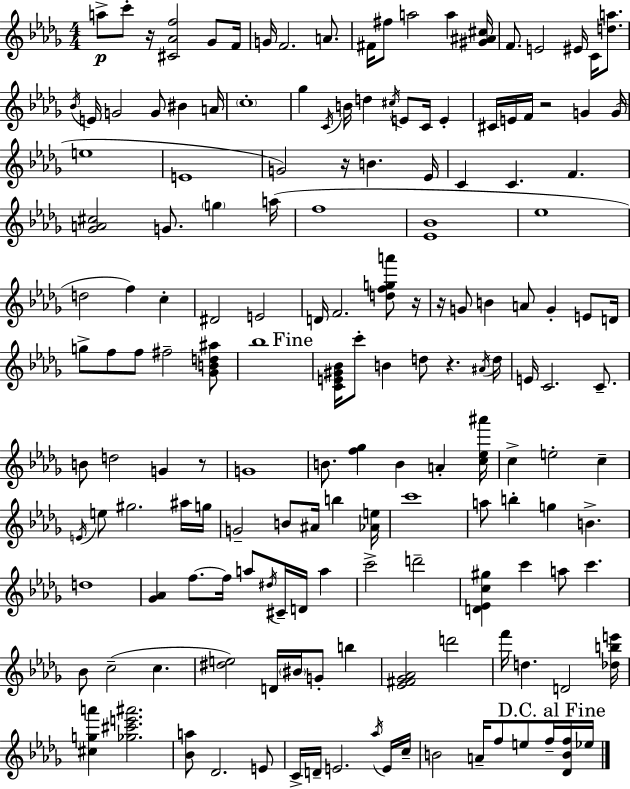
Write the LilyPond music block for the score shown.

{
  \clef treble
  \numericTimeSignature
  \time 4/4
  \key bes \minor
  a''8->\p c'''8-. r16 <cis' aes' f''>2 ges'8 f'16 | g'16 f'2. a'8. | fis'16 fis''8 a''2 a''4 <gis' ais' cis''>16 | f'8. e'2 eis'16 c'16 <d'' a''>8. | \break \acciaccatura { bes'16 } e'16 g'2 g'8 bis'4 a'16 | \parenthesize c''1-. | ges''4 \acciaccatura { c'16 } b'16 d''4 \acciaccatura { cis''16 } e'8 c'16 e'4-. | cis'16 e'16 f'16 r2 g'4 g'16( | \break e''1 | e'1 | g'2) r16 b'4. ees'16 | c'4 c'4. f'4. | \break <ges' a' cis''>2 g'8. \parenthesize g''4 a''16( | f''1 | <ees' bes'>1 | ees''1 | \break d''2 f''4) c''4-. | dis'2 e'2 | d'16 f'2. <d'' f'' g'' a'''>8 r16 | r16 g'8 b'4 a'8 g'4-. e'8 d'16 | \break g''8-> f''8 f''8 fis''2-- <ges' b' d'' ais''>8 | bes''1 | \once \override Score.RehearsalMark.break-visibility = #begin-of-line-invisible \once \override Score.RehearsalMark.self-alignment-X = #RIGHT \mark "Fine" <c' e' gis' bes'>16 c'''8-. b'4 d''8 r4. \acciaccatura { ais'16 } d''16 | e'16 c'2. c'8.-- | \break b'8 d''2 g'4 r8 | g'1 | b'8. <f'' ges''>4 b'4 a'4-. <c'' ees'' ais'''>16 | c''4-> e''2-. c''4-- | \break \acciaccatura { e'16 } e''8 gis''2. ais''16 g''16 | g'2-- b'8 ais'16 b''4 <aes' e''>16 | c'''1 | a''8 b''4-. g''4 b'4.-> | \break d''1 | <ges' aes'>4 f''8.~ f''16 a''8 \acciaccatura { dis''16 } cis'16-- d'16 a''4 | c'''2-> d'''2-- | <d' ees' c'' gis''>4 c'''4 a''8 c'''4. | \break bes'8 c''2--( c''4. | <dis'' e''>2) d'16 \parenthesize bis'16 g'8-. b''4 | <ees' fis' ges' aes'>2 d'''2 | f'''16 d''4. d'2 <des'' b'' e'''>16 | \break <cis'' g'' a'''>4 <ges'' cis''' e''' ais'''>2. | <bes' a''>8 des'2. e'8 | c'16-> d'16-- e'2. \acciaccatura { aes''16 } e'16 c''16-- | b'2 a'16-- f''8 e''8 f''16-- <des' b' f''>16 ees''16 | \break \once \override Score.RehearsalMark.break-visibility = #begin-of-line-invisible \once \override Score.RehearsalMark.self-alignment-X = #RIGHT \mark "D.C. al Fine" \bar "|."
}